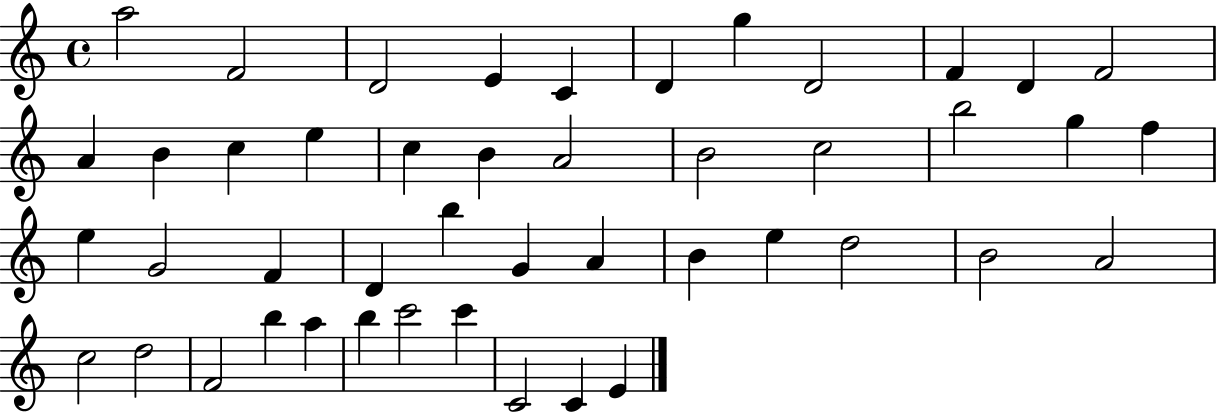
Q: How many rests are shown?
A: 0